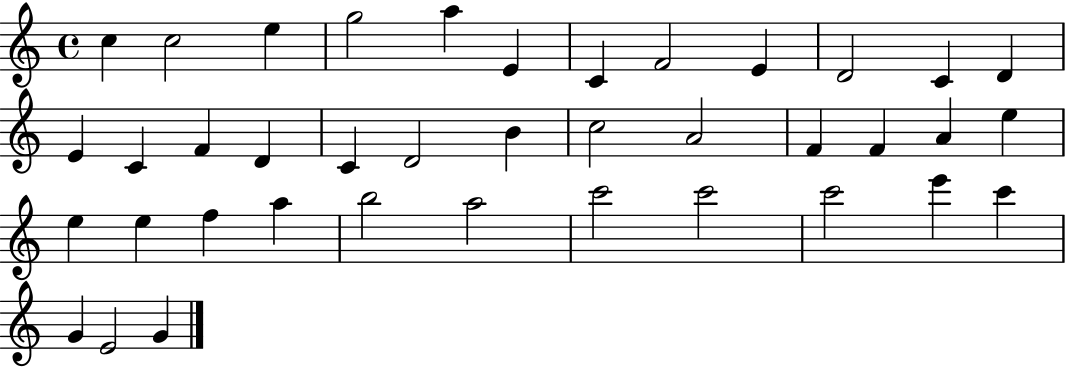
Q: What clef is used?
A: treble